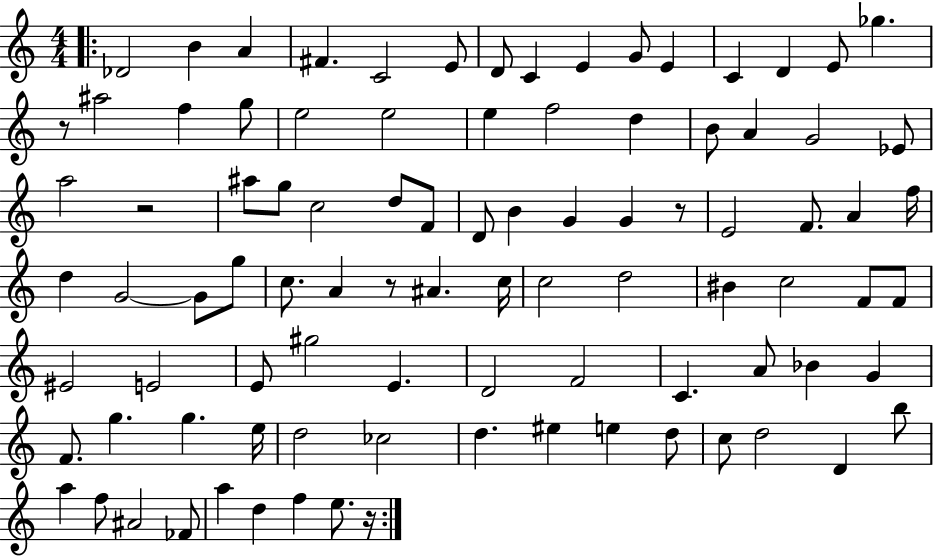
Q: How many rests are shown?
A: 5